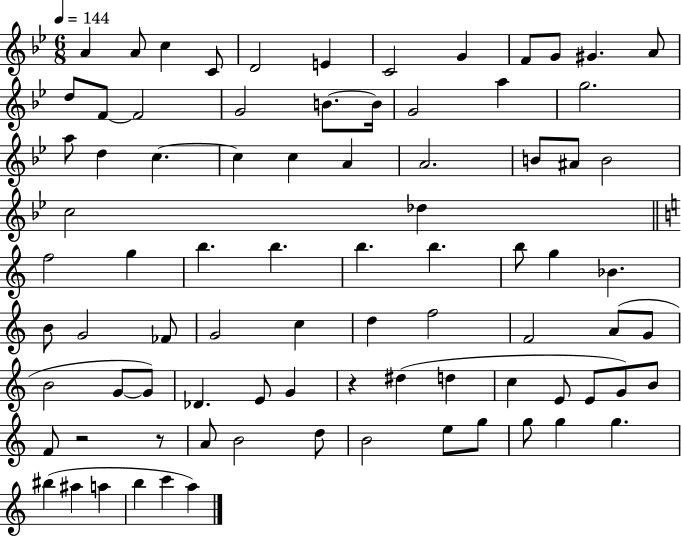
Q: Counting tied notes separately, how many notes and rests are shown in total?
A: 84